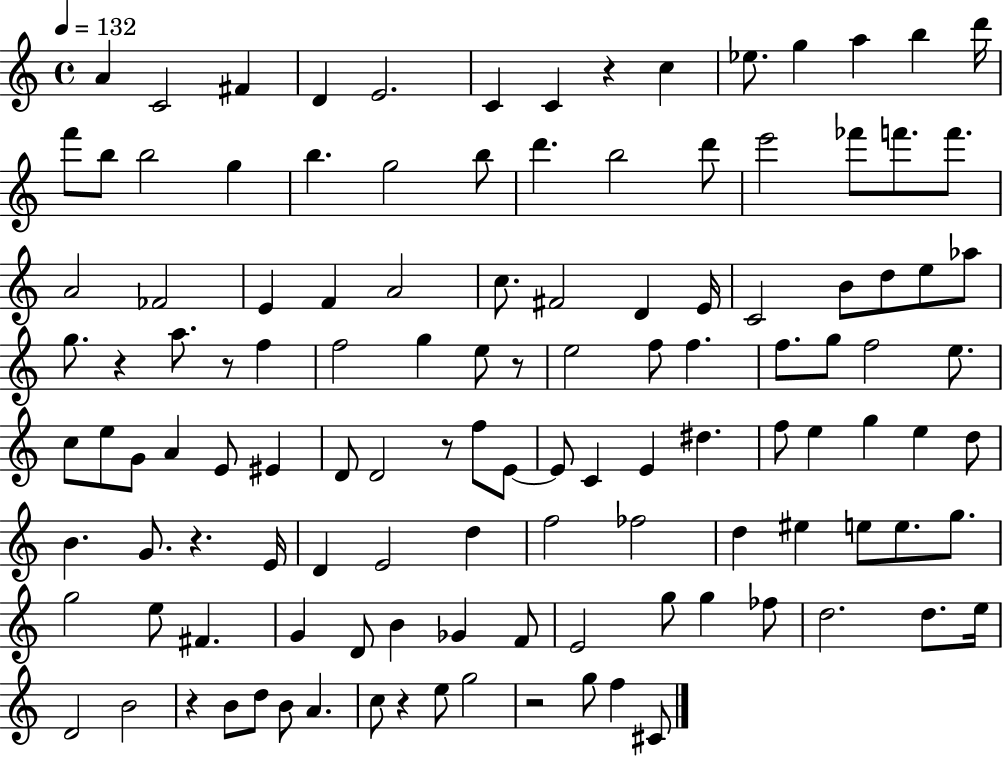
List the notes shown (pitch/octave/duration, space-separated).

A4/q C4/h F#4/q D4/q E4/h. C4/q C4/q R/q C5/q Eb5/e. G5/q A5/q B5/q D6/s F6/e B5/e B5/h G5/q B5/q. G5/h B5/e D6/q. B5/h D6/e E6/h Fb6/e F6/e. F6/e. A4/h Fb4/h E4/q F4/q A4/h C5/e. F#4/h D4/q E4/s C4/h B4/e D5/e E5/e Ab5/e G5/e. R/q A5/e. R/e F5/q F5/h G5/q E5/e R/e E5/h F5/e F5/q. F5/e. G5/e F5/h E5/e. C5/e E5/e G4/e A4/q E4/e E#4/q D4/e D4/h R/e F5/e E4/e E4/e C4/q E4/q D#5/q. F5/e E5/q G5/q E5/q D5/e B4/q. G4/e. R/q. E4/s D4/q E4/h D5/q F5/h Fb5/h D5/q E#5/q E5/e E5/e. G5/e. G5/h E5/e F#4/q. G4/q D4/e B4/q Gb4/q F4/e E4/h G5/e G5/q Fb5/e D5/h. D5/e. E5/s D4/h B4/h R/q B4/e D5/e B4/e A4/q. C5/e R/q E5/e G5/h R/h G5/e F5/q C#4/e